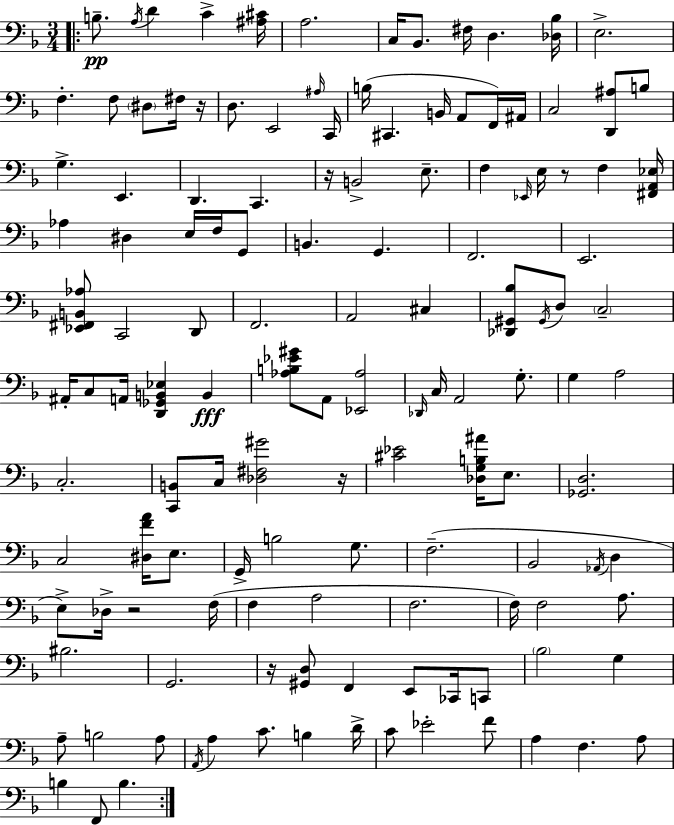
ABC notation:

X:1
T:
M:3/4
L:1/8
K:Dm clef=bass
|: !pp!!tenuto!=B,3/2 {/A,/2} D2 !accent!C2 [^A,^C]/2 | A,6 | C,/2 B,,3/2 ^F,/2 D,3 [_D,B,]/2 | !accent!E,6 |
.F,3 F, ^D, ^F,/2 z/2 | D,3/2 E,,4 {^A,/2} C,,/2 | (=B,/2 ^C,,3 =B,,/2 A,, F,,/2) ^A,,/2 | C,4 [D,,^A,] =B, |
!accent!G,3 E,,3 | D,,3 C,,3 | z/2 !accent!=B,,4 !tenuto!E,3/2 | F,2 {_E,,/2} =E,/2 z F,2 [^F,,A,,_E,]/2 |
_A,2 ^D,2 E,/2 F,/2 G,, | =B,,3 G,,3 | F,,6 | E,,6 |
[_E,,^F,,=B,,_A,] C,,4 D,, | F,,6 | A,,4 ^C,2 | [_D,,^G,,B,] {/^G,,/2} =D, !tenuto!C,4 |
.^A,,/2 C, =A,,/2 [D,,_G,,=B,,_E,]2 !fff!=B,,2 | [_A,=B,_E^G] =A,, [_E,,_A,]4 | {_D,,/2} C,/2 A,,4 .G,3/2 | G,2 A,4 |
.C,6 | [C,,=B,,] C,/2 [_D,^F,^G]4 z/2 | [^C_E]4 [_D,G,=B,^A]/2 =E,3/2 | [_G,,D,]6 |
C,4 [^D,FA]/2 E,3/2 | !accent!G,,/2 =B,4 G,3/2 | (!tenuto!F,6 | B,,4 {/_A,,/2} D,2 |
!accent!E,) !accent!_D,/2 z4 (F,/2 | F,2 A,4 | F,6 | F,/2) F,4 A,3/2 |
^B,6 | G,,6 | z/2 [^G,,D,] F,,2 E,, _C,,/2 =C,, | B,4 G,2 |
!tenuto!A, =B,4 A, | {/A,,/2} A,2 C3/2 =B,2 !accent!D/2 | C ._E4 F | A,2 F,3 A, |
=B,2 F,, =B,3 :|